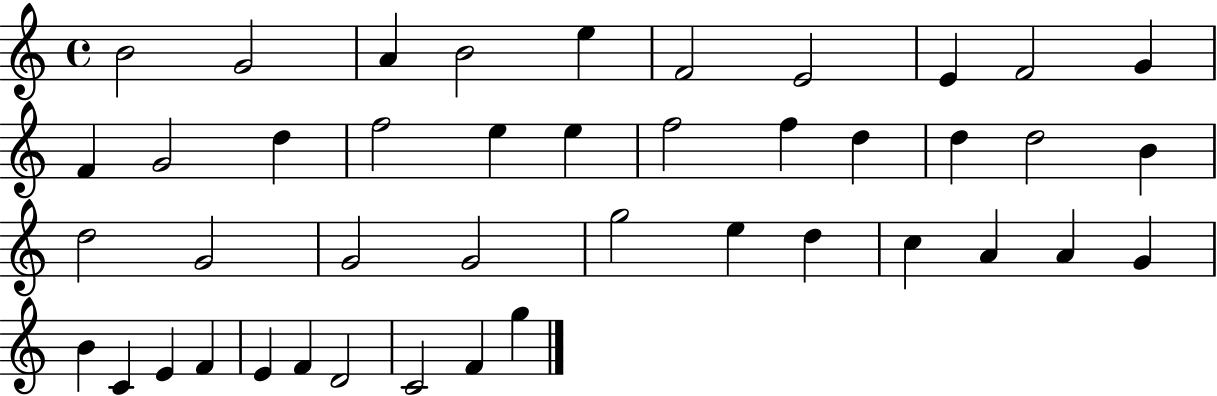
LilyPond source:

{
  \clef treble
  \time 4/4
  \defaultTimeSignature
  \key c \major
  b'2 g'2 | a'4 b'2 e''4 | f'2 e'2 | e'4 f'2 g'4 | \break f'4 g'2 d''4 | f''2 e''4 e''4 | f''2 f''4 d''4 | d''4 d''2 b'4 | \break d''2 g'2 | g'2 g'2 | g''2 e''4 d''4 | c''4 a'4 a'4 g'4 | \break b'4 c'4 e'4 f'4 | e'4 f'4 d'2 | c'2 f'4 g''4 | \bar "|."
}